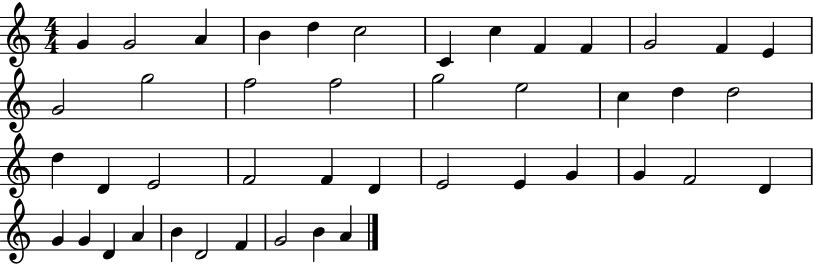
X:1
T:
M:4/4
L:1/8
K:C
G2 G4 A2 | B2 d2 c4 | C2 c2 F2 F2 | G4 F2 E2 |
G4 g4 | f4 f4 | g4 e4 | c2 d2 d4 |
d2 D2 E4 | F4 F2 D2 | E4 E2 G2 | G2 F4 D2 |
G2 G2 D2 A2 | B2 D4 F2 | G4 B2 A2 |]